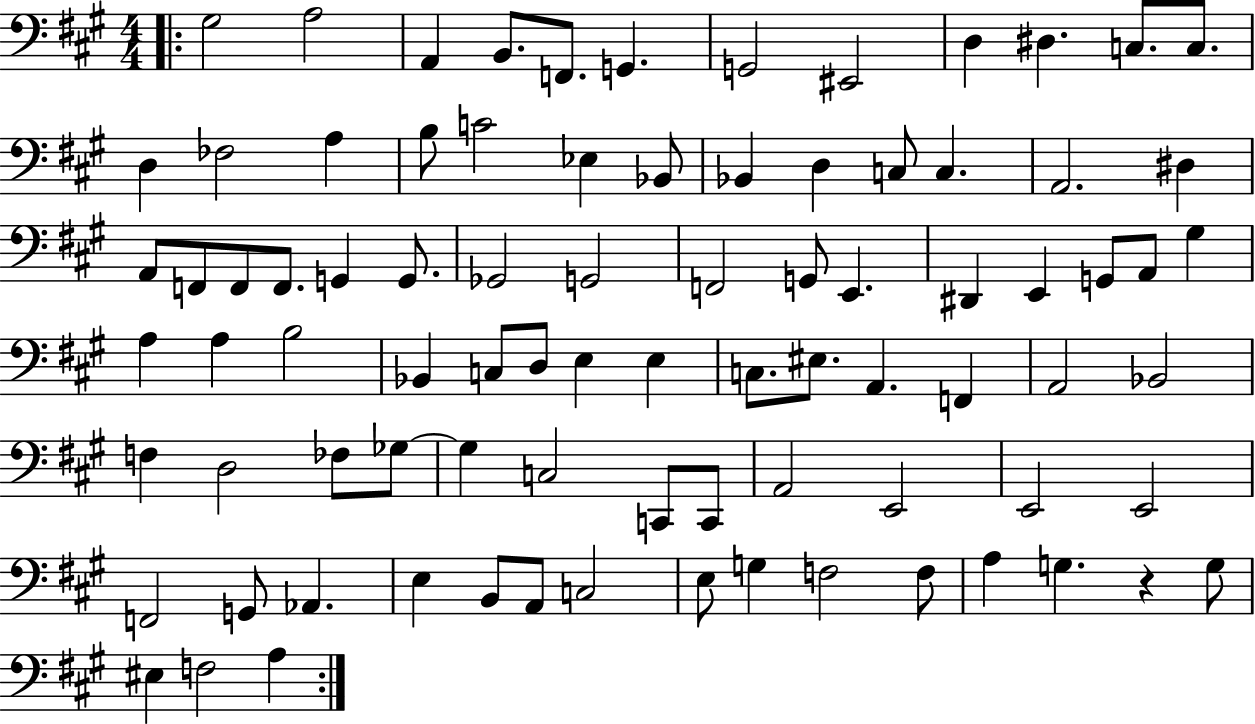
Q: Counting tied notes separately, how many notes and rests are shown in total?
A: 85